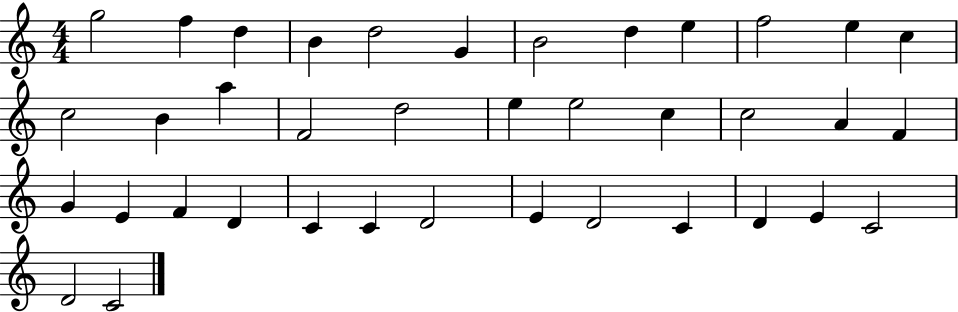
X:1
T:
M:4/4
L:1/8
K:C
g4 f2 d2 | B2 d4 G2 | B4 d2 e2 | f4 e2 c2 |
c4 B2 a2 | F4 d4 | e2 e4 c2 | c4 A2 F2 |
G2 E2 F2 D2 | C2 C2 D4 | E2 D4 C2 | D2 E2 C4 |
D4 C4 |]